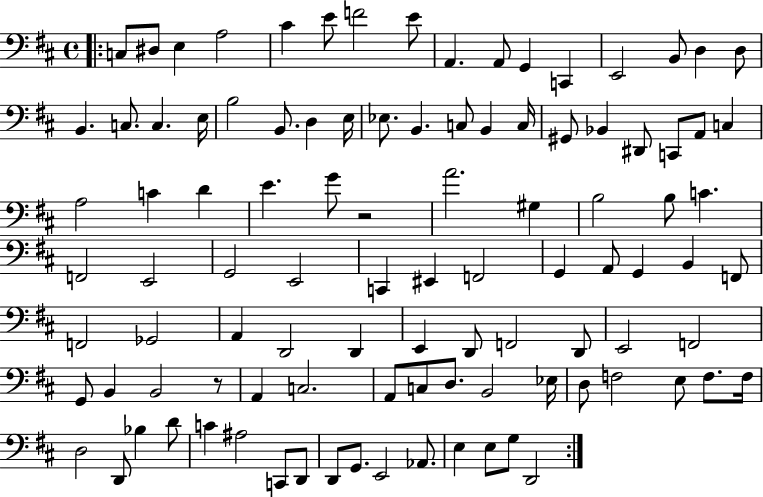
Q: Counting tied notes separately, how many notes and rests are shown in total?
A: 101